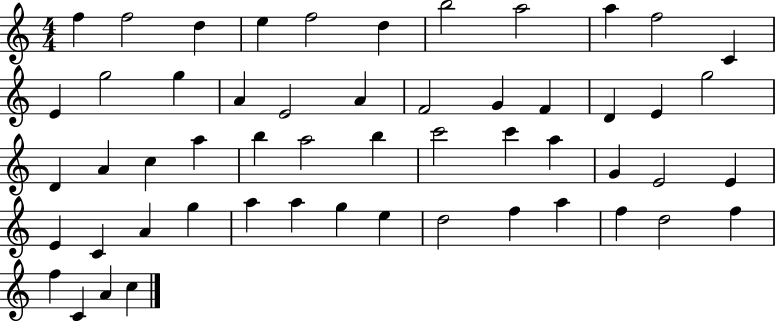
F5/q F5/h D5/q E5/q F5/h D5/q B5/h A5/h A5/q F5/h C4/q E4/q G5/h G5/q A4/q E4/h A4/q F4/h G4/q F4/q D4/q E4/q G5/h D4/q A4/q C5/q A5/q B5/q A5/h B5/q C6/h C6/q A5/q G4/q E4/h E4/q E4/q C4/q A4/q G5/q A5/q A5/q G5/q E5/q D5/h F5/q A5/q F5/q D5/h F5/q F5/q C4/q A4/q C5/q